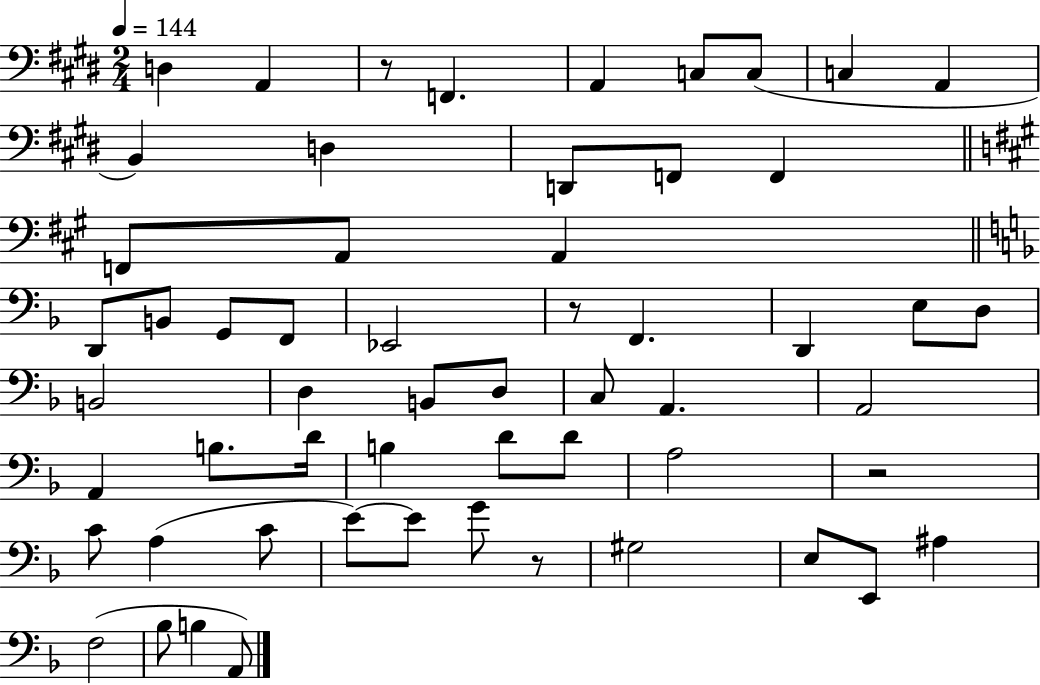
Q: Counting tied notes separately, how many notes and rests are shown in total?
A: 57